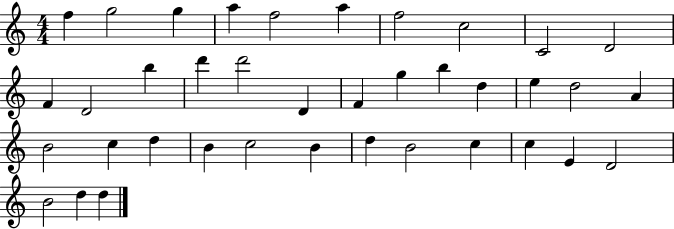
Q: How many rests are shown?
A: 0